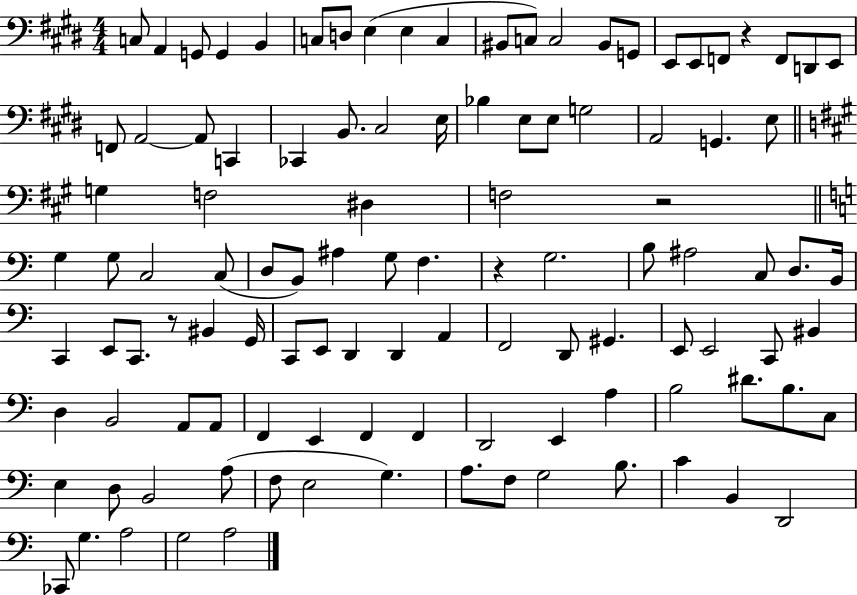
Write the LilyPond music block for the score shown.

{
  \clef bass
  \numericTimeSignature
  \time 4/4
  \key e \major
  c8 a,4 g,8 g,4 b,4 | c8 d8 e4( e4 c4 | bis,8 c8) c2 bis,8 g,8 | e,8 e,8 f,8 r4 f,8 d,8 e,8 | \break f,8 a,2~ a,8 c,4 | ces,4 b,8. cis2 e16 | bes4 e8 e8 g2 | a,2 g,4. e8 | \break \bar "||" \break \key a \major g4 f2 dis4 | f2 r2 | \bar "||" \break \key c \major g4 g8 c2 c8( | d8 b,8) ais4 g8 f4. | r4 g2. | b8 ais2 c8 d8. b,16 | \break c,4 e,8 c,8. r8 bis,4 g,16 | c,8 e,8 d,4 d,4 a,4 | f,2 d,8 gis,4. | e,8 e,2 c,8 bis,4 | \break d4 b,2 a,8 a,8 | f,4 e,4 f,4 f,4 | d,2 e,4 a4 | b2 dis'8. b8. c8 | \break e4 d8 b,2 a8( | f8 e2 g4.) | a8. f8 g2 b8. | c'4 b,4 d,2 | \break ces,8 g4. a2 | g2 a2 | \bar "|."
}